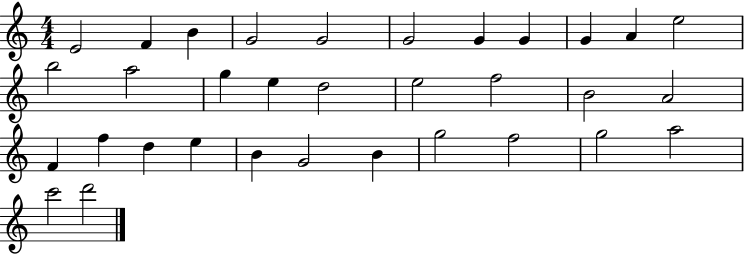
E4/h F4/q B4/q G4/h G4/h G4/h G4/q G4/q G4/q A4/q E5/h B5/h A5/h G5/q E5/q D5/h E5/h F5/h B4/h A4/h F4/q F5/q D5/q E5/q B4/q G4/h B4/q G5/h F5/h G5/h A5/h C6/h D6/h